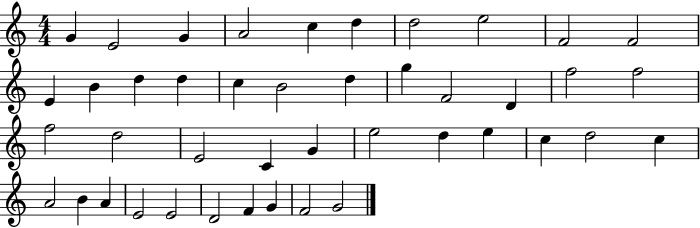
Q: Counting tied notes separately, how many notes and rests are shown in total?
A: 43